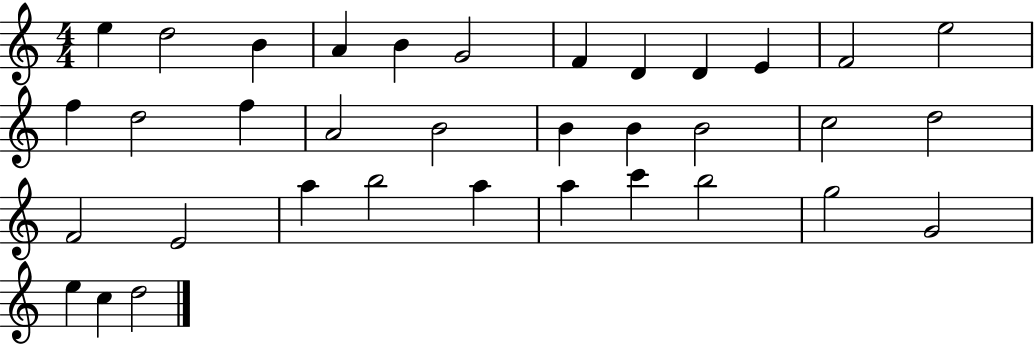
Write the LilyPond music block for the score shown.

{
  \clef treble
  \numericTimeSignature
  \time 4/4
  \key c \major
  e''4 d''2 b'4 | a'4 b'4 g'2 | f'4 d'4 d'4 e'4 | f'2 e''2 | \break f''4 d''2 f''4 | a'2 b'2 | b'4 b'4 b'2 | c''2 d''2 | \break f'2 e'2 | a''4 b''2 a''4 | a''4 c'''4 b''2 | g''2 g'2 | \break e''4 c''4 d''2 | \bar "|."
}